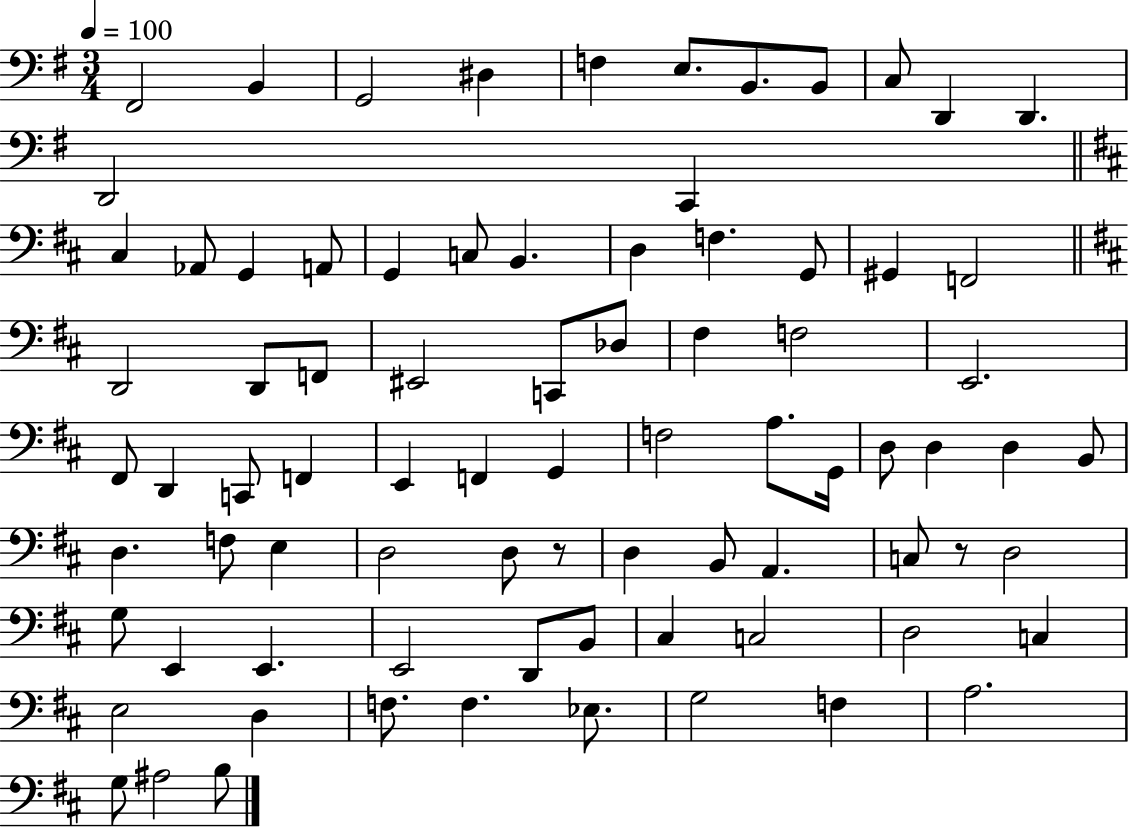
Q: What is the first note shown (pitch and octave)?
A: F#2